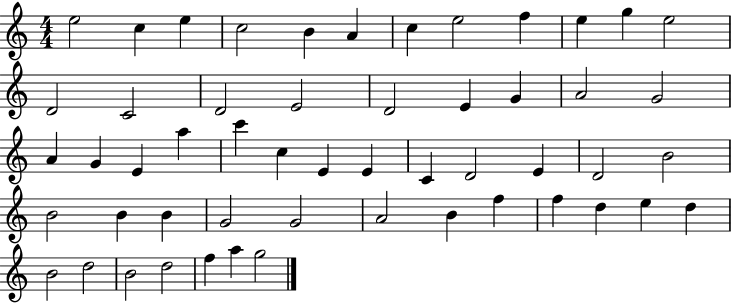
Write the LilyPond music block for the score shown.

{
  \clef treble
  \numericTimeSignature
  \time 4/4
  \key c \major
  e''2 c''4 e''4 | c''2 b'4 a'4 | c''4 e''2 f''4 | e''4 g''4 e''2 | \break d'2 c'2 | d'2 e'2 | d'2 e'4 g'4 | a'2 g'2 | \break a'4 g'4 e'4 a''4 | c'''4 c''4 e'4 e'4 | c'4 d'2 e'4 | d'2 b'2 | \break b'2 b'4 b'4 | g'2 g'2 | a'2 b'4 f''4 | f''4 d''4 e''4 d''4 | \break b'2 d''2 | b'2 d''2 | f''4 a''4 g''2 | \bar "|."
}